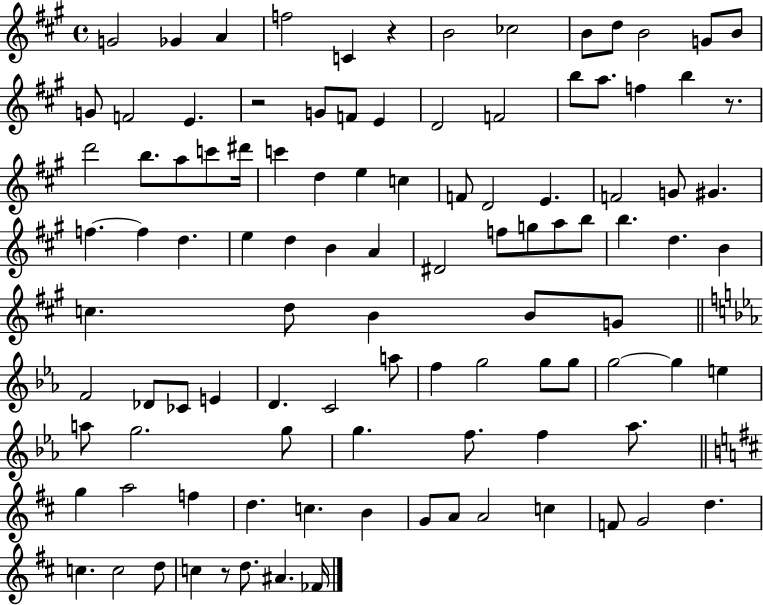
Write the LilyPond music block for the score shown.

{
  \clef treble
  \time 4/4
  \defaultTimeSignature
  \key a \major
  g'2 ges'4 a'4 | f''2 c'4 r4 | b'2 ces''2 | b'8 d''8 b'2 g'8 b'8 | \break g'8 f'2 e'4. | r2 g'8 f'8 e'4 | d'2 f'2 | b''8 a''8. f''4 b''4 r8. | \break d'''2 b''8. a''8 c'''8 dis'''16 | c'''4 d''4 e''4 c''4 | f'8 d'2 e'4. | f'2 g'8 gis'4. | \break f''4.~ f''4 d''4. | e''4 d''4 b'4 a'4 | dis'2 f''8 g''8 a''8 b''8 | b''4. d''4. b'4 | \break c''4. d''8 b'4 b'8 g'8 | \bar "||" \break \key ees \major f'2 des'8 ces'8 e'4 | d'4. c'2 a''8 | f''4 g''2 g''8 g''8 | g''2~ g''4 e''4 | \break a''8 g''2. g''8 | g''4. f''8. f''4 aes''8. | \bar "||" \break \key d \major g''4 a''2 f''4 | d''4. c''4. b'4 | g'8 a'8 a'2 c''4 | f'8 g'2 d''4. | \break c''4. c''2 d''8 | c''4 r8 d''8. ais'4. fes'16 | \bar "|."
}